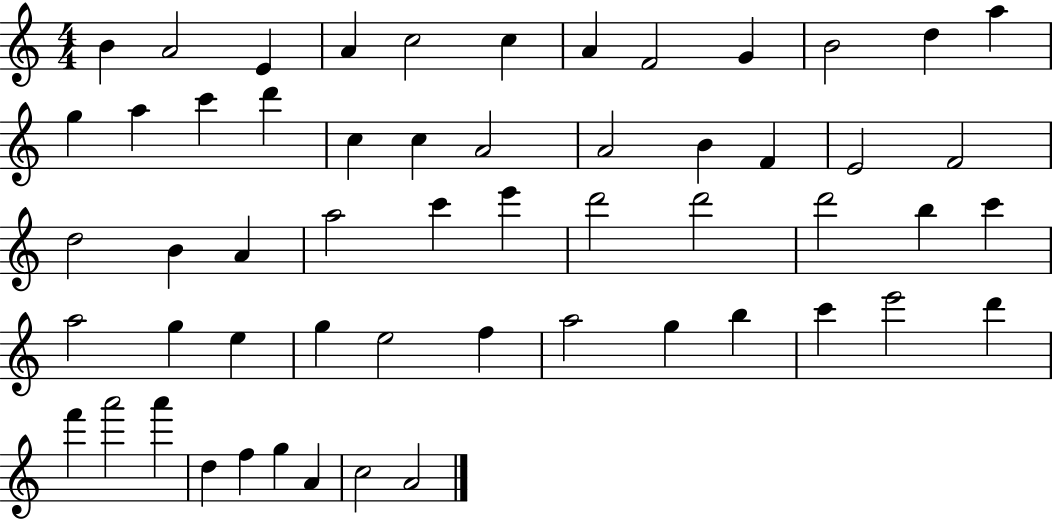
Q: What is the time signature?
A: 4/4